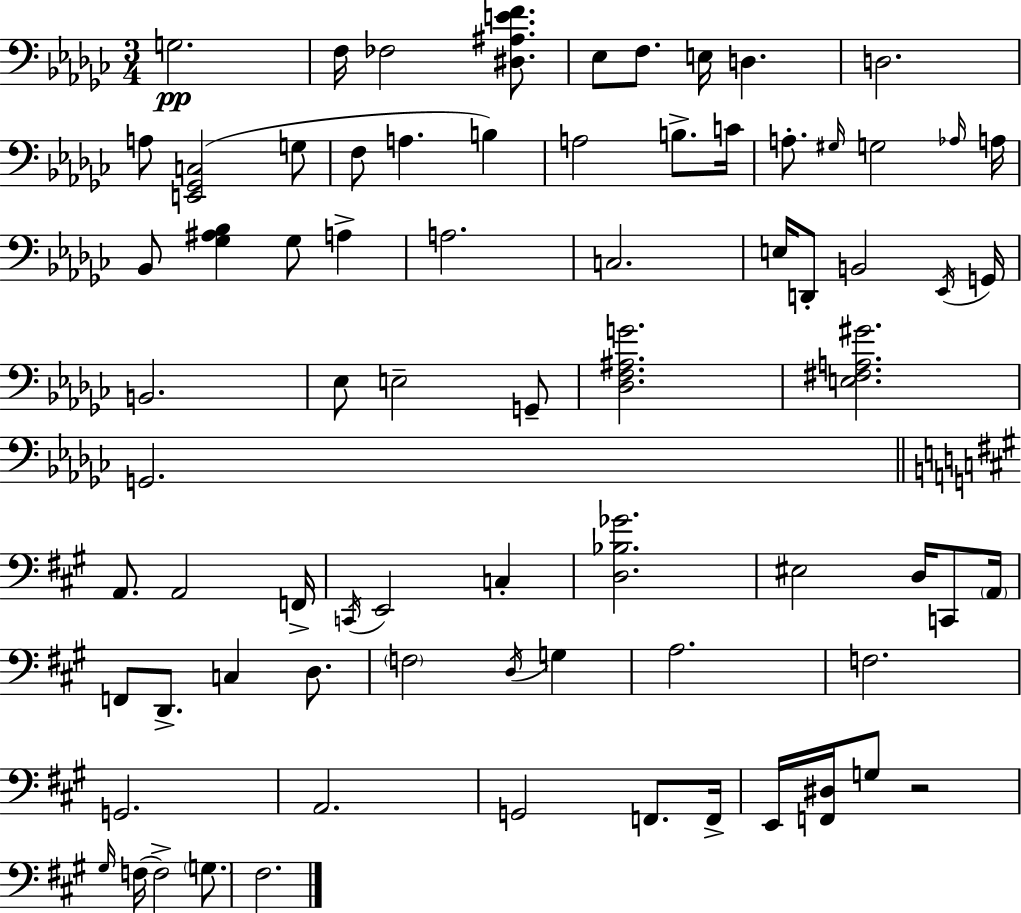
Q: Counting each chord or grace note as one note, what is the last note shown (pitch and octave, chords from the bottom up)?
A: F#3